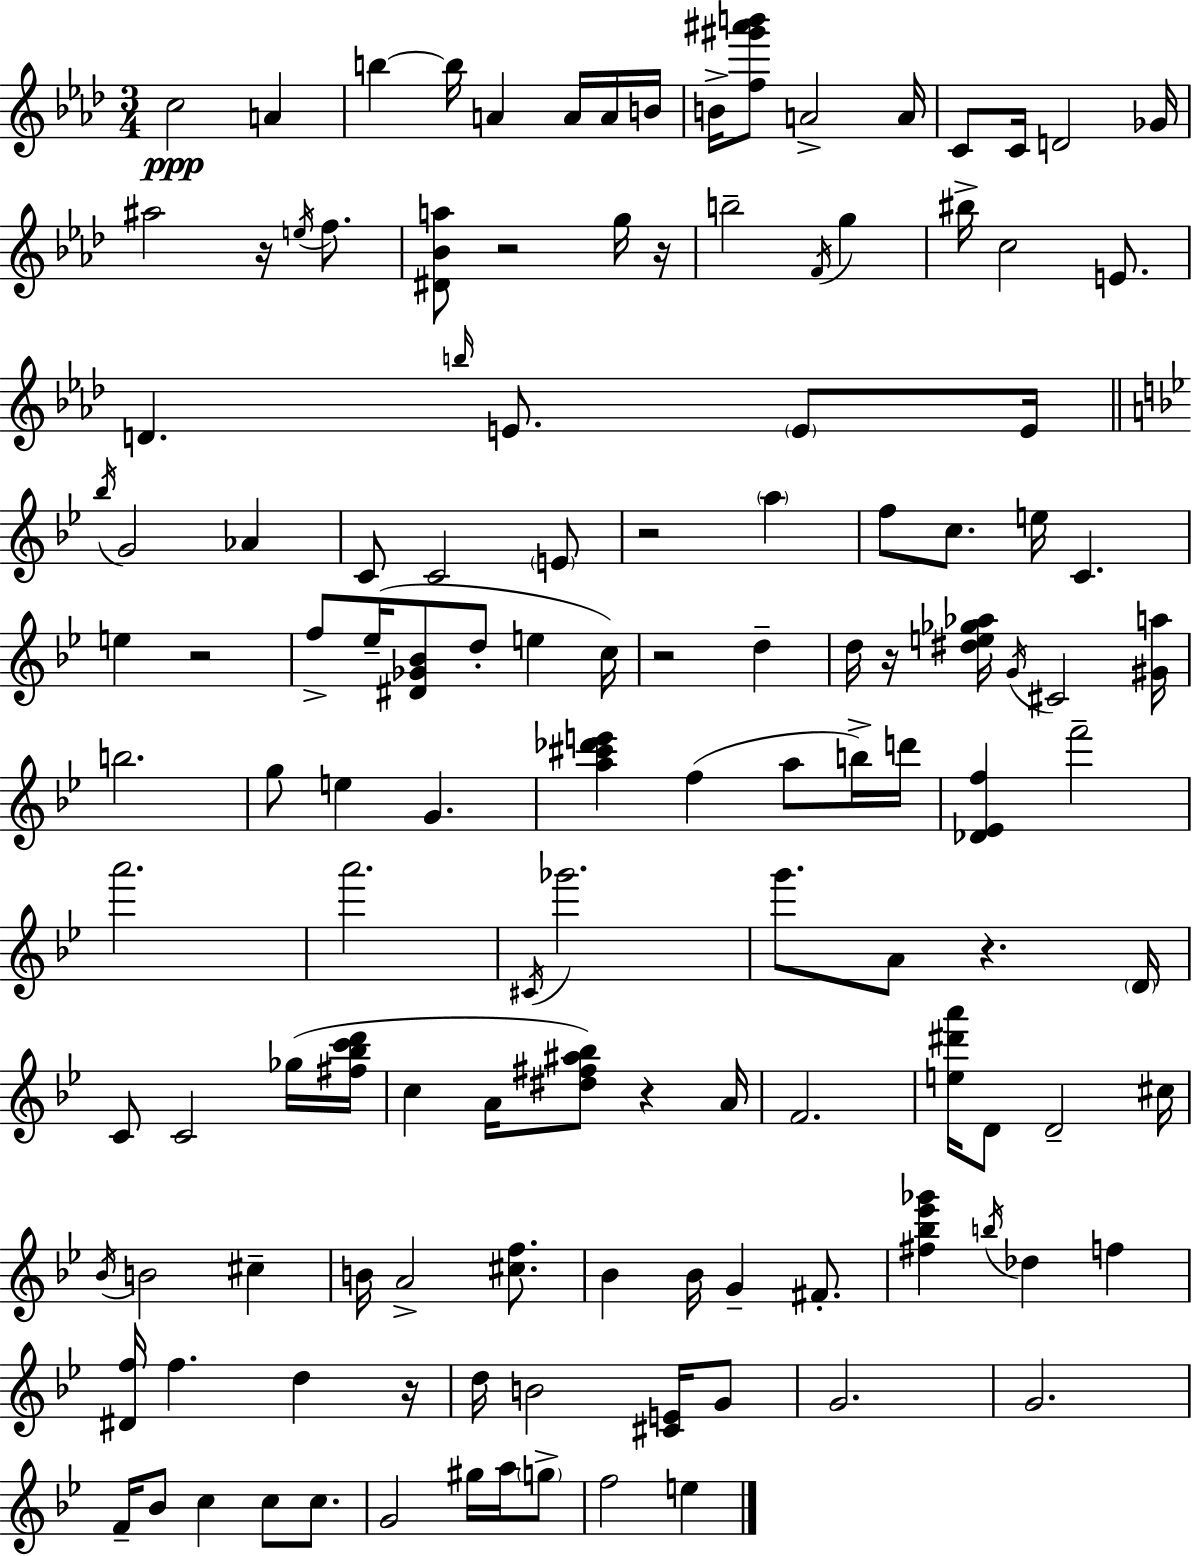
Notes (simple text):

C5/h A4/q B5/q B5/s A4/q A4/s A4/s B4/s B4/s [F5,G#6,A#6,B6]/e A4/h A4/s C4/e C4/s D4/h Gb4/s A#5/h R/s {E5/s} F5/e. [D#4,Bb4,A5]/e R/h G5/s R/s B5/h {F4/s} G5/q B#5/s C5/h E4/e. D4/q. {B5/s} E4/e. E4/e E4/s {Bb5/s} G4/h Ab4/q C4/e C4/h E4/e R/h A5/q F5/e C5/e. E5/s C4/q. E5/q R/h F5/e Eb5/s [D#4,Gb4,Bb4]/e D5/e E5/q C5/s R/h D5/q D5/s R/s [D#5,E5,Gb5,Ab5]/s {G4/s} C#4/h [G#4,A5]/s B5/h. G5/e E5/q G4/q. [A5,C#6,Db6,E6]/q F5/q A5/e B5/s D6/s [Db4,Eb4,F5]/q F6/h A6/h. A6/h. {C#4/s} Gb6/h. G6/e. A4/e R/q. D4/s C4/e C4/h Gb5/s [F#5,Bb5,C6,D6]/s C5/q A4/s [D#5,F#5,A#5,Bb5]/e R/q A4/s F4/h. [E5,D#6,A6]/s D4/e D4/h C#5/s {Bb4/s} B4/h C#5/q B4/s A4/h [C#5,F5]/e. Bb4/q Bb4/s G4/q F#4/e. [F#5,Bb5,Eb6,Gb6]/q {B5/s} Db5/q F5/q [D#4,F5]/s F5/q. D5/q R/s D5/s B4/h [C#4,E4]/s G4/e G4/h. G4/h. F4/s Bb4/e C5/q C5/e C5/e. G4/h G#5/s A5/s G5/e F5/h E5/q